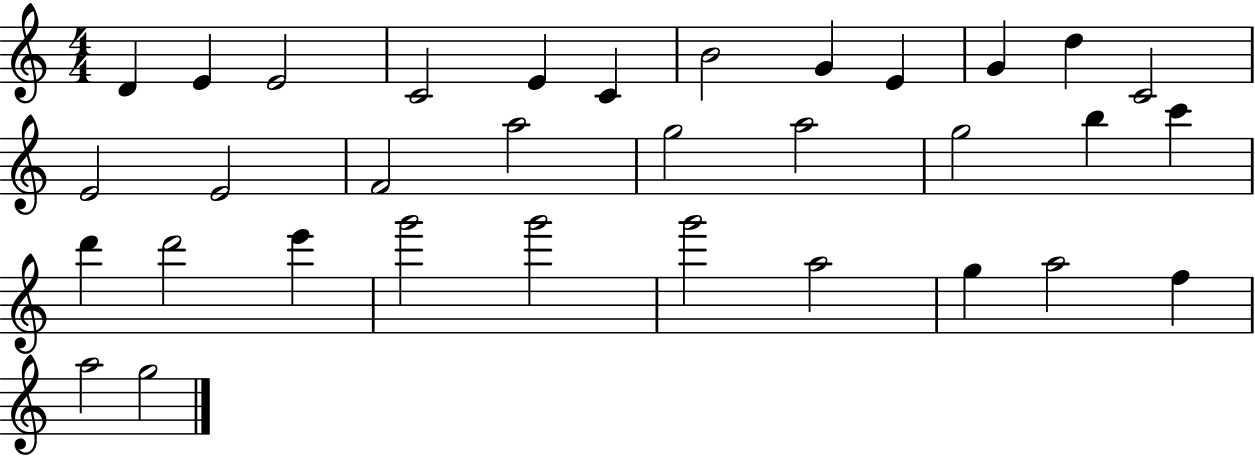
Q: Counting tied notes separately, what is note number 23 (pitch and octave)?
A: D6